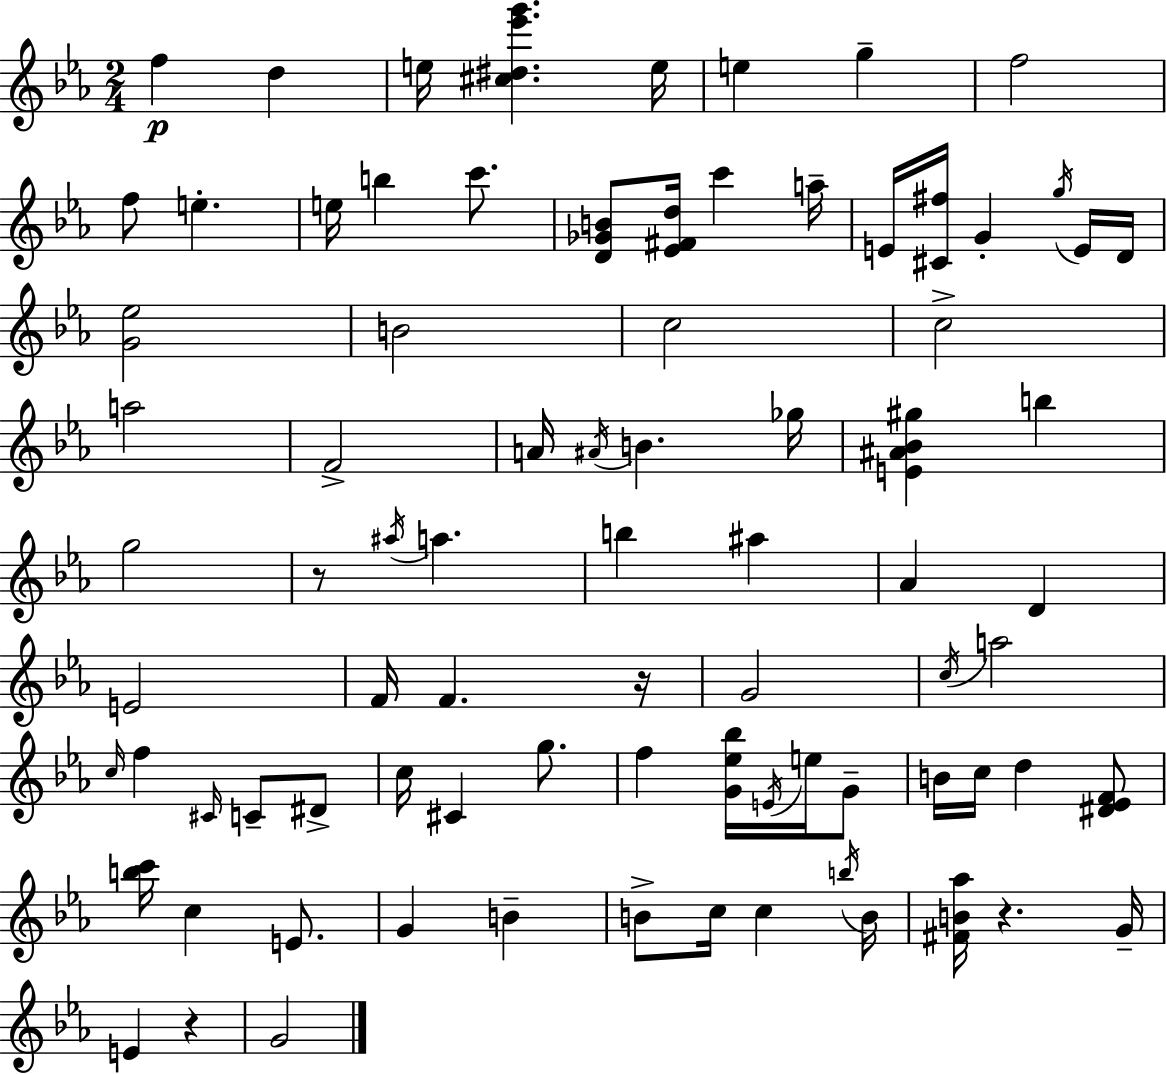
{
  \clef treble
  \numericTimeSignature
  \time 2/4
  \key ees \major
  f''4\p d''4 | e''16 <cis'' dis'' ees''' g'''>4. e''16 | e''4 g''4-- | f''2 | \break f''8 e''4.-. | e''16 b''4 c'''8. | <d' ges' b'>8 <ees' fis' d''>16 c'''4 a''16-- | e'16 <cis' fis''>16 g'4-. \acciaccatura { g''16 } e'16 d'16 | \break <g' ees''>2 | b'2 | c''2 | c''2-> | \break a''2 | f'2-> | a'16 \acciaccatura { ais'16 } b'4. ges''16 | <e' ais' bes' gis''>4 b''4 | \break g''2 | r8 \acciaccatura { ais''16 } a''4. | b''4 ais''4 | aes'4 d'4 | \break e'2 | f'16 f'4. r16 | g'2 | \acciaccatura { c''16 } a''2 | \break \grace { c''16 } f''4 \grace { cis'16 } c'8-- dis'8-> | c''16 cis'4 g''8. | f''4 <g' ees'' bes''>16 \acciaccatura { e'16 } e''16 g'8-- | b'16 c''16 d''4 <dis' ees' f'>8 | \break <b'' c'''>16 c''4 e'8. | g'4 b'4-- | b'8-> c''16 c''4 \acciaccatura { b''16 } b'16 | <fis' b' aes''>16 r4. g'16-- | \break e'4 r4 | g'2 | \bar "|."
}